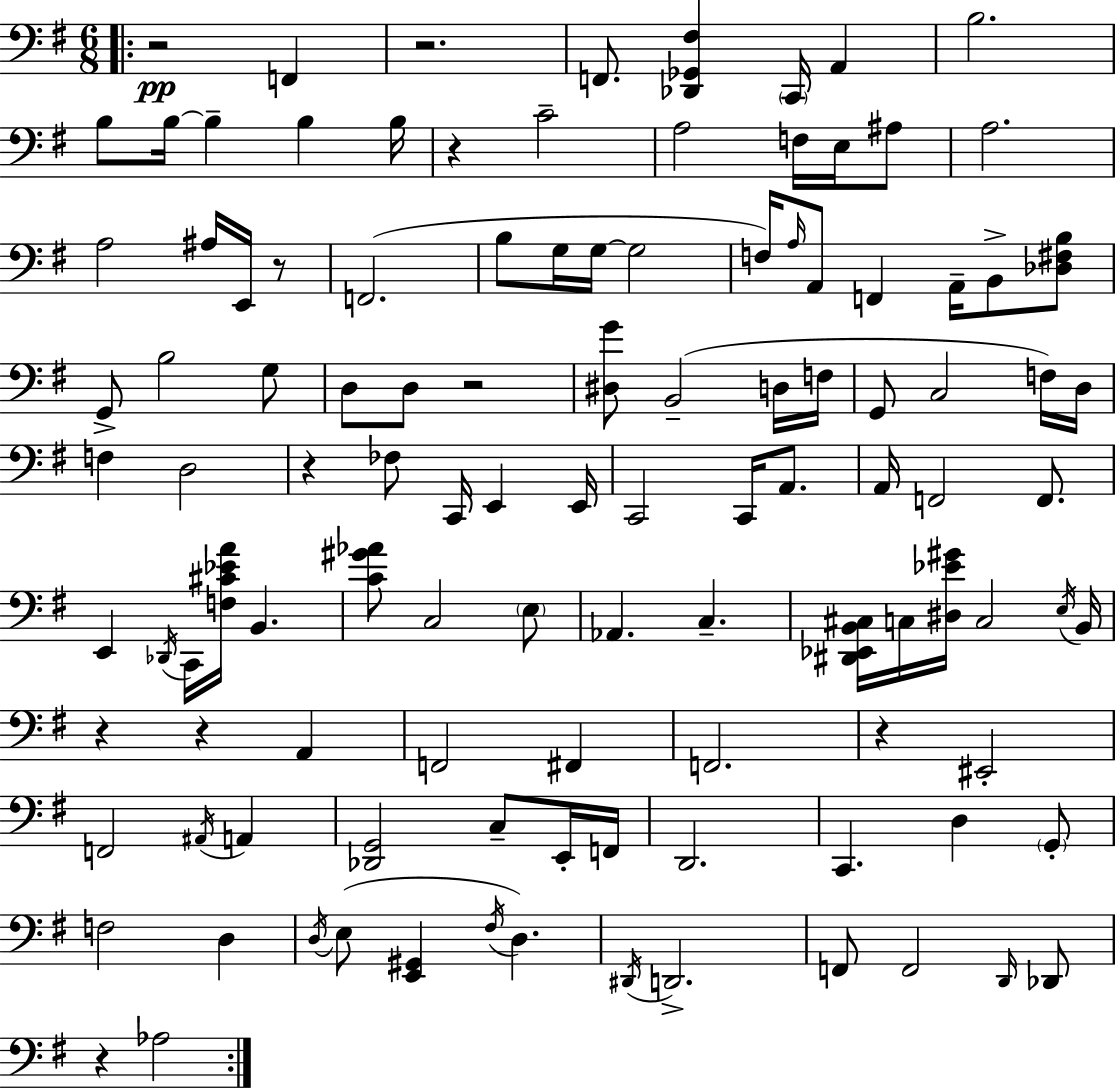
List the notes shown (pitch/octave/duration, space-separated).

R/h F2/q R/h. F2/e. [Db2,Gb2,F#3]/q C2/s A2/q B3/h. B3/e B3/s B3/q B3/q B3/s R/q C4/h A3/h F3/s E3/s A#3/e A3/h. A3/h A#3/s E2/s R/e F2/h. B3/e G3/s G3/s G3/h F3/s {A3/s} A2/e F2/q A2/s B2/e [Db3,F#3,B3]/e G2/e B3/h G3/e D3/e D3/e R/h [D#3,G4]/e B2/h D3/s F3/s G2/e C3/h F3/s D3/s F3/q D3/h R/q Fb3/e C2/s E2/q E2/s C2/h C2/s A2/e. A2/s F2/h F2/e. E2/q {Db2/s} C2/s [F3,C#4,Eb4,A4]/s B2/q. [C4,G#4,Ab4]/e C3/h E3/e Ab2/q. C3/q. [D#2,Eb2,B2,C#3]/s C3/s [D#3,Eb4,G#4]/s C3/h {E3/s} B2/s R/q R/q A2/q F2/h F#2/q F2/h. R/q E#2/h F2/h {A#2/s} A2/q [Db2,G2]/h C3/e E2/s F2/s D2/h. C2/q. D3/q G2/e F3/h D3/q {D3/s} E3/e [E2,G#2]/q {F#3/s} D3/q. {D#2/s} D2/h. F2/e F2/h {D2/s} Db2/e R/q Ab3/h